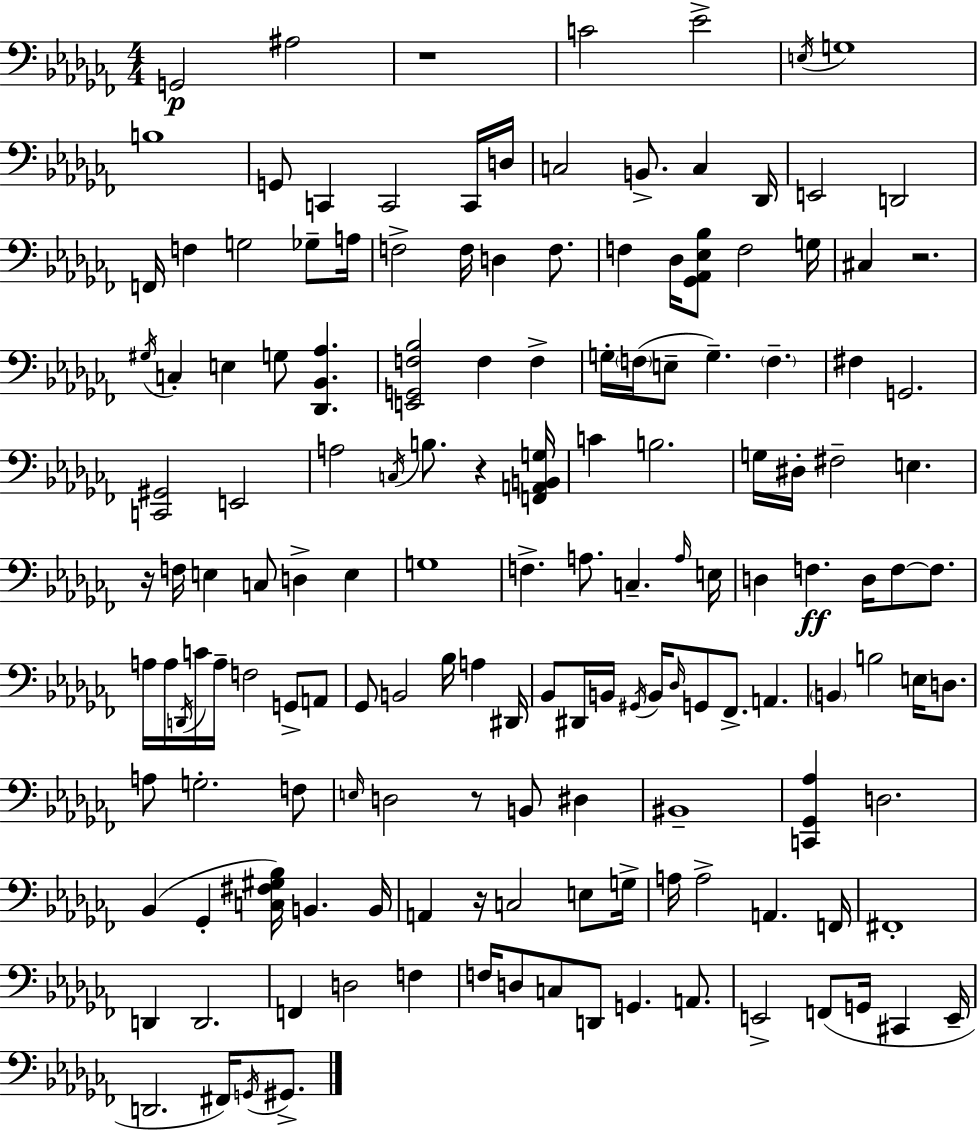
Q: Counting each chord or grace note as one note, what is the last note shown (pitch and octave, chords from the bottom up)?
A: G#2